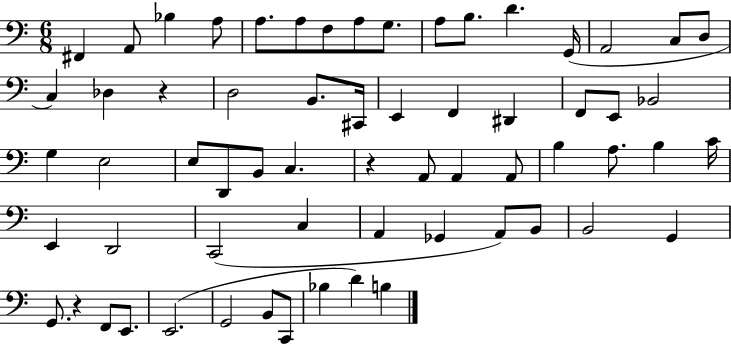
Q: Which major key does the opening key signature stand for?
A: C major